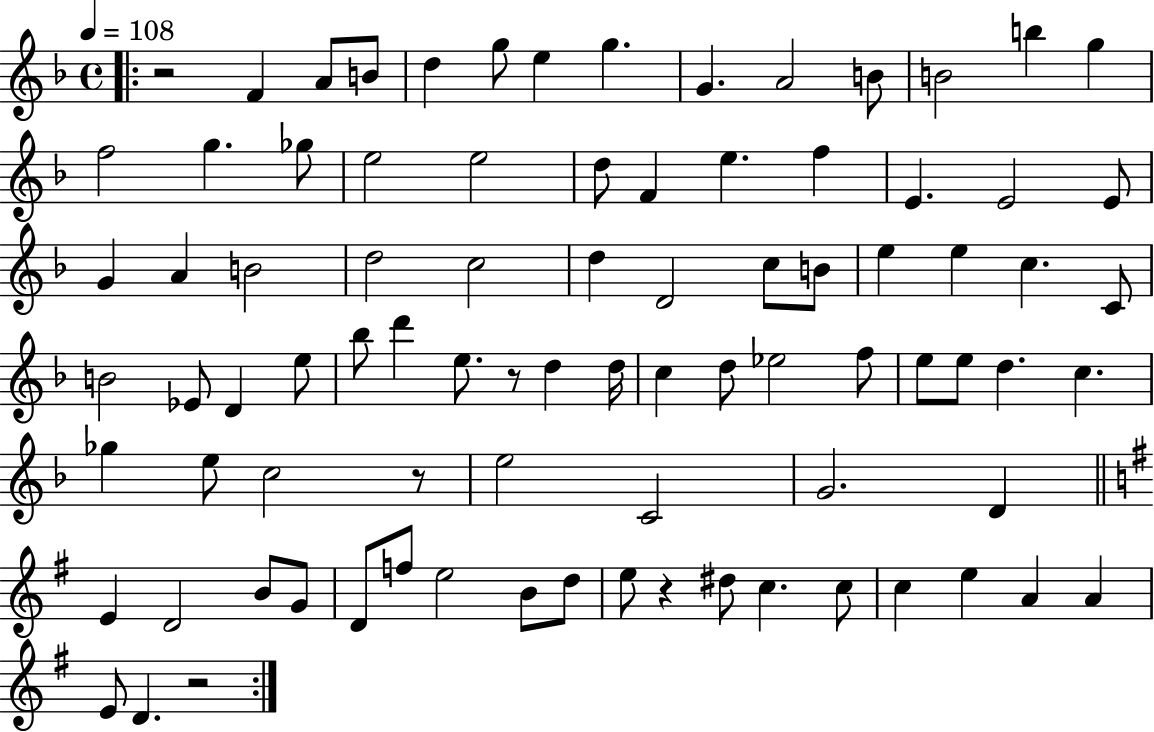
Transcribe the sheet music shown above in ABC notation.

X:1
T:
M:C
L:1/8
Q:1/4=108
K:F
|: z4 F2 A =B | d2 g e2 g3 | G3 A4 =B | =B4 =b2 g2 |
f4 g3 _g | e4 e4 | d F2 e3 f2 | E3 E4 E |
G2 A2 =B4 | d4 c4 | d2 D4 c =B | e2 e2 c3 C |
=B4 _E D2 =e | b d'2 e3/2 z d2 d/2 | c2 d _e4 f | e e d3 c3 |
_g2 e c4 z | e4 C4 | G6 D2 ||
K:G
E2 D4 B G | D =f e4 B d | e z2 ^d c3 c | c2 e2 A2 A2 |
E D3 z4 :|